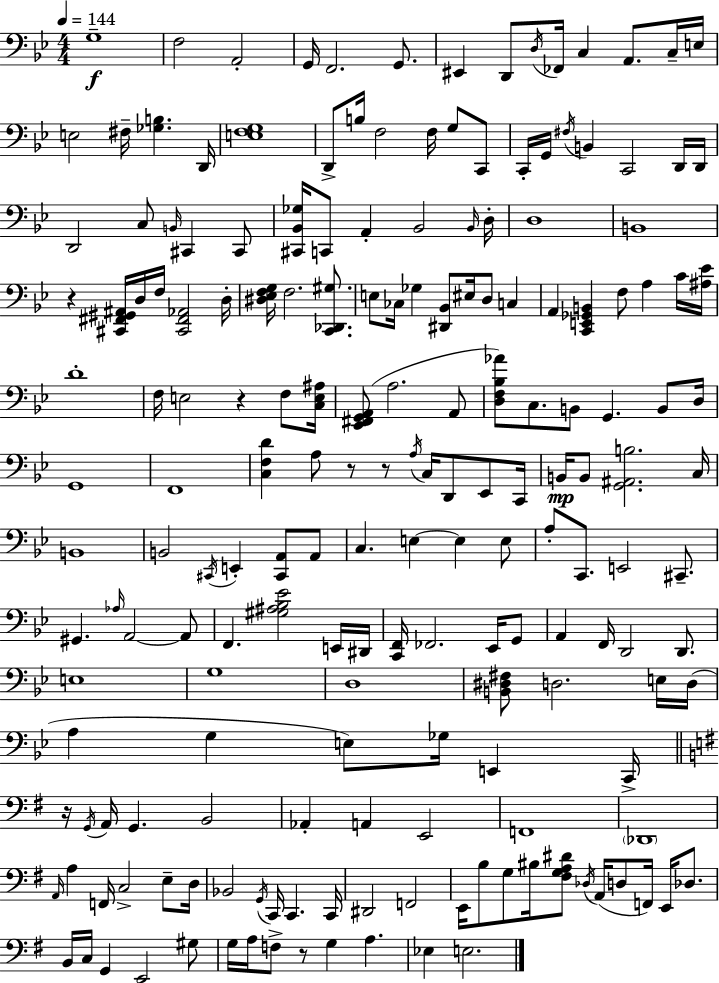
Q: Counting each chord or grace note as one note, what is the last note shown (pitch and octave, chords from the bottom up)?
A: E3